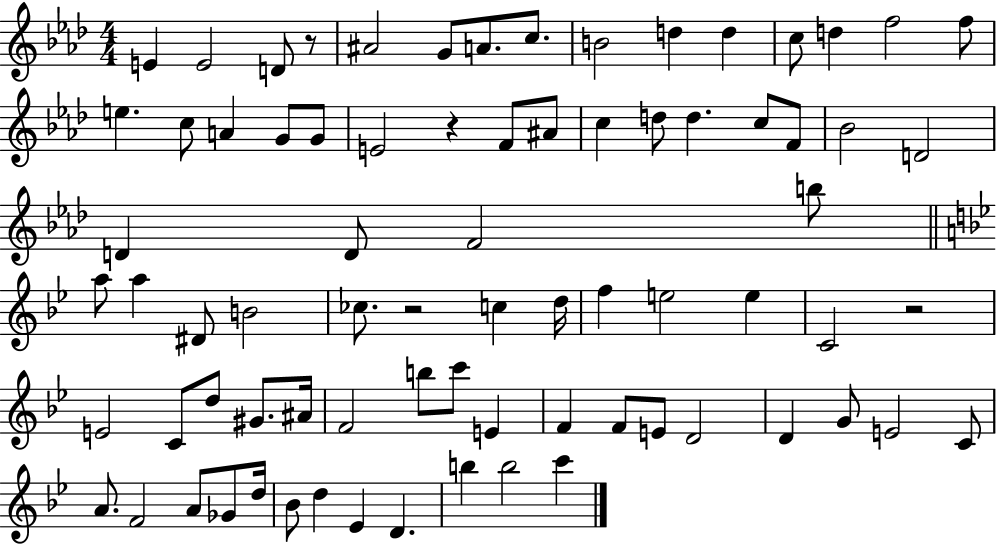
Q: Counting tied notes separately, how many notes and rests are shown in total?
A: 77